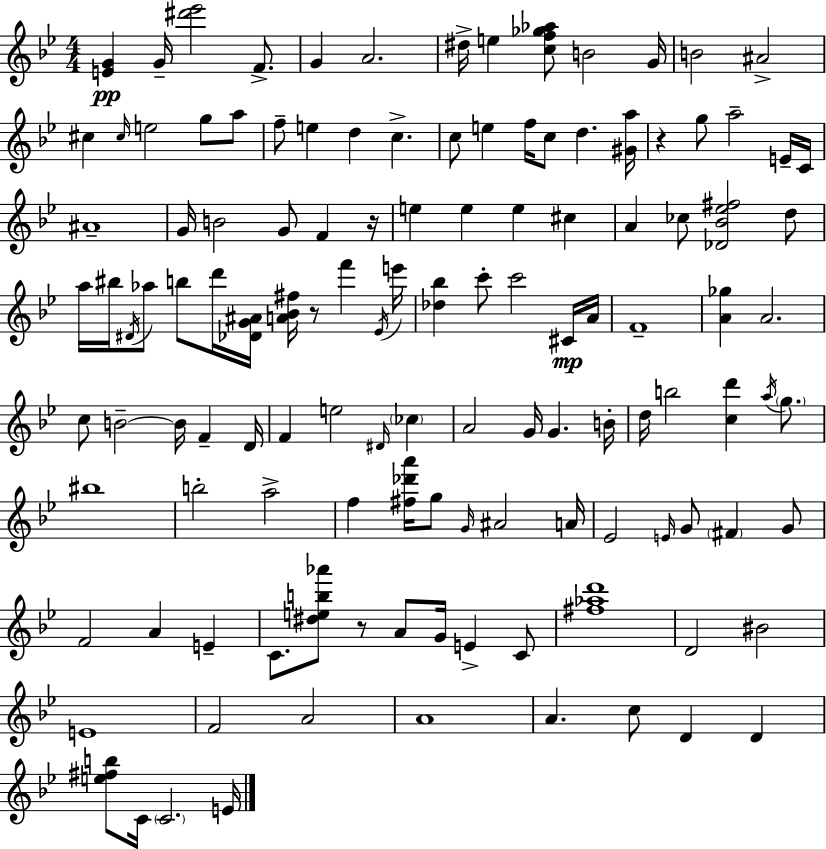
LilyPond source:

{
  \clef treble
  \numericTimeSignature
  \time 4/4
  \key bes \major
  <e' g'>4\pp g'16-- <dis''' ees'''>2 f'8.-> | g'4 a'2. | dis''16-> e''4 <c'' f'' ges'' aes''>8 b'2 g'16 | b'2 ais'2-> | \break cis''4 \grace { cis''16 } e''2 g''8 a''8 | f''8-- e''4 d''4 c''4.-> | c''8 e''4 f''16 c''8 d''4. <gis' a''>16 | r4 g''8 a''2-- e'16-- c'16 | \break ais'1-- | g'16 b'2 g'8 f'4 r16 | e''4 e''4 e''4 cis''4 | a'4 ces''8 <des' bes' ees'' fis''>2 d''8 | \break a''16 bis''16 \acciaccatura { dis'16 } aes''8 b''8 d'''16 <des' g' ais'>16 <a' bes' fis''>16 r8 f'''4 \acciaccatura { ees'16 } e'''16 | <des'' bes''>4 c'''8-. c'''2 cis'16\mp a'16 | f'1-- | <a' ges''>4 a'2. | \break c''8 b'2--~ b'16 f'4-- d'16 | f'4 e''2 \grace { dis'16 } \parenthesize ces''4 | a'2 g'16 g'4. b'16-. | d''16 b''2 <c'' d'''>4 \acciaccatura { a''16 } \parenthesize g''8. | \break bis''1 | b''2-. a''2-> | f''4 <fis'' des''' a'''>16 g''8 \grace { g'16 } ais'2 a'16 | ees'2 \grace { e'16 } g'8 \parenthesize fis'4 g'8 | \break f'2 a'4 e'4-- | c'8. <dis'' e'' b'' aes'''>8 r8 a'8 g'16 e'4-> c'8 | <fis'' aes'' d'''>1 | d'2 bis'2 | \break e'1 | f'2 a'2 | a'1 | a'4. c''8 d'4 d'4 | \break <e'' fis'' b''>8 c'16 \parenthesize c'2. e'16 | \bar "|."
}